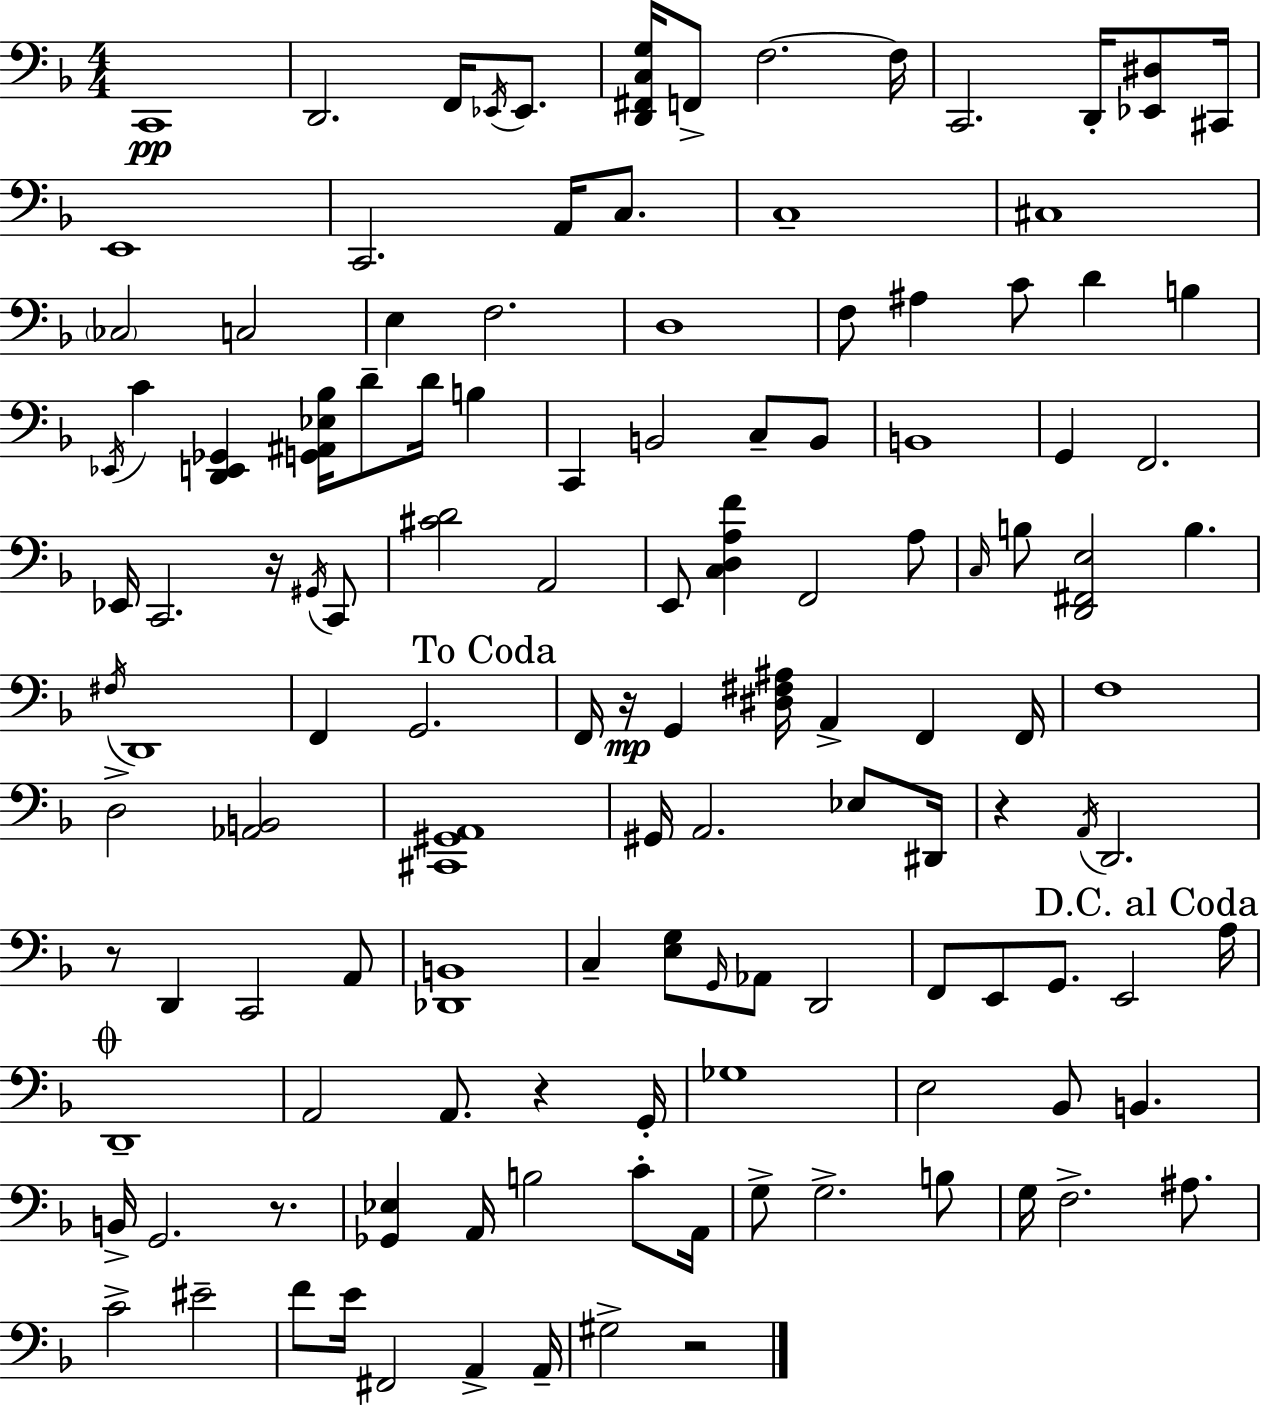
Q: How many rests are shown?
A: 7